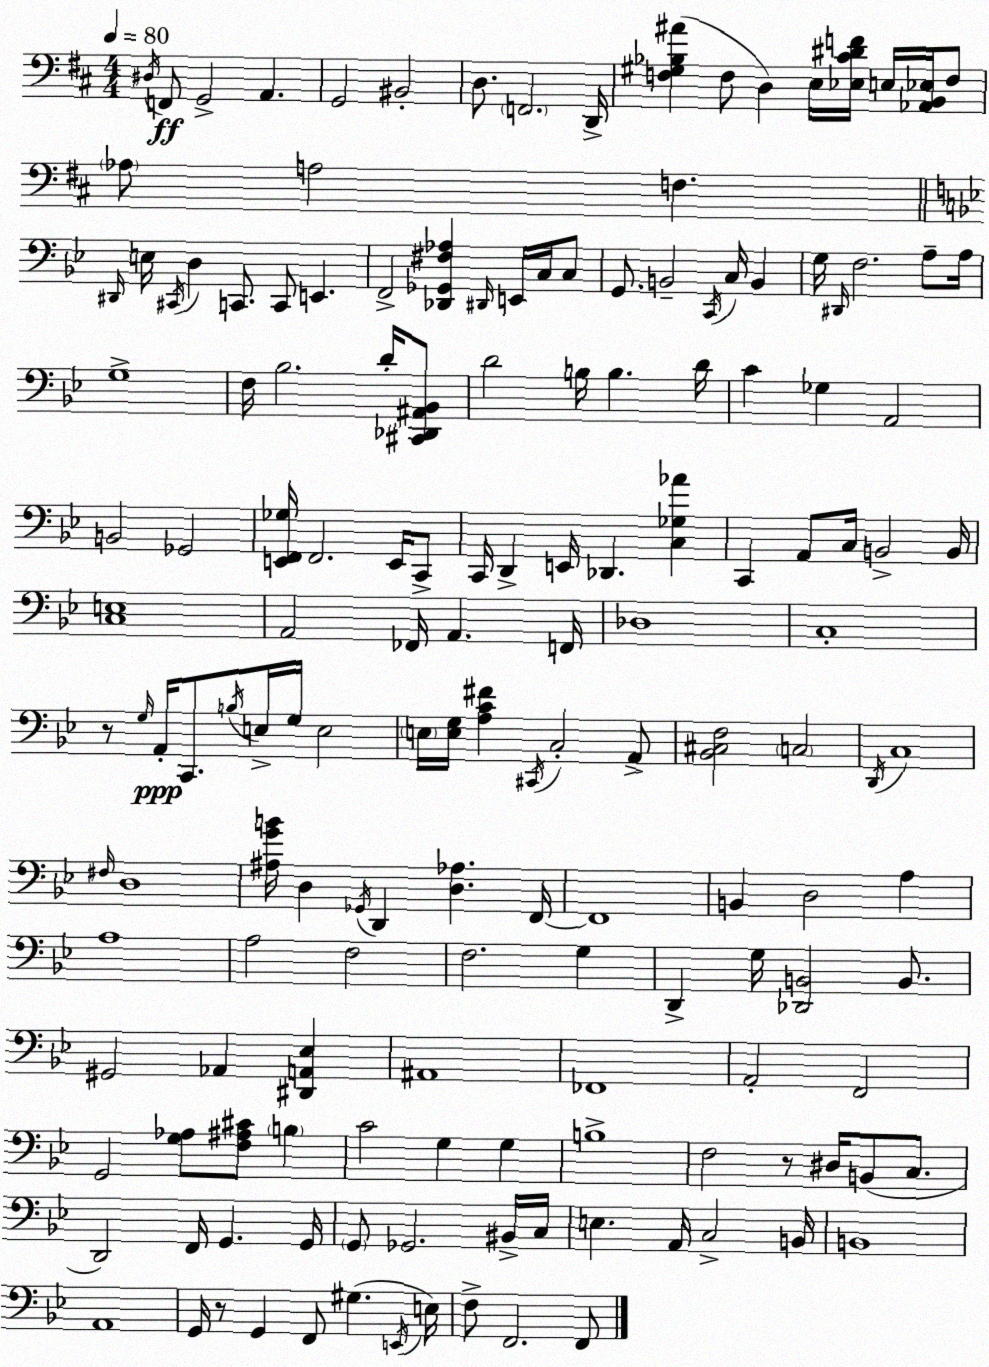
X:1
T:
M:4/4
L:1/8
Q:1/4=80
K:D clef=bass
{/^D,/2} !ff!=F,, !accent!G,,4 A,,3 | G,,4 .^B,,4 | D,3/2 =F,,6 !accent!D,,/2 | ([=F,^G,_B,^A]2 =F, D,2) E,/2 [_E,C^D=F]/2 =E,/2 [_A,,=B,,_E,]/2 =F, |
_A, =A,4 =F,3 ||
K:Bb clef=bass
{^D,,/2} =E,/2 {/^C,,/2} =D,2 =C,,3/2 =C,, =E,,3 | !accent!F,,4 [_D,,_G,,^F,_A,]2 {^D,,/2} =E,,/2 C,/2 C, | G,,3/2 !tenuto!=B,,4 {/C,,/2} C,/2 =B,,2 | G,/2 {^D,,/2} F,6 !tenuto!A, A,/2 |
!accent!G,8 | F,/2 B,6 .D/2 [^C,,_D,,^A,,B,,] | D4 =B,/2 =B,3 D/2 | C2 _G,2 A,,4 |
=B,,4 _G,,4 | [=E,,F,,_G,]/2 F,,6 =E,,/2 !accent!C,, | C,,/2 !accent!D,,2 =E,,/2 _D,,3 [C,_G,_A]2 | C,,2 A,, C,/2 !accent!=B,,4 =B,,/2 |
[C,=E,]8 | A,,4 _F,,/2 A,,3 =F,,/2 | _D,8 | .C,8 |
z {G,/2} !ppp!.A,,/2 C,,3/2 {/=B,/2} !accent!=E,/2 G,/2 =E,4 | =E,/2 [=E,G,]/2 [A,C^F]2 {/^C,,/2} .=C,4 !accent!A,, | [B,,^C,F,]4 =C,4 | {/D,,/2} C,8 |
{^F,/2} D,8 | [^A,G=B]/2 D,2 {/_G,,/2} D,,2 [D,_A,]3 F,,/2- | F,,8 | =B,,2 D,4 A,2 |
A,8 | A,4 F,4 | F,6 G,2 | !accent!D,,2 G,/2 [_D,,=B,,]4 =B,,3/2 |
^G,,4 _A,,2 [^D,,=A,,E,]2 | ^A,,8 | _F,,8 | .A,,4 F,,4 |
G,,4 [G,_A,] [F,^A,^C] =B,2 | C4 G,2 G,2 | !accent!=B,8 | F,4 z ^D,/2 (=B,, C,3/2 |
D,,4) F,,/2 G,,3 G,,/2 | G,, _G,,6 !accent!^B,,/2 C,/2 | =E,3 A,,/2 !accent!C,4 =B,,/2 | =B,,8 |
A,,8 | G,,/2 z G,,2 F,, (^G,3 {/=E,,/2} =E,/2) | !accent!F, F,,6 F,, |]